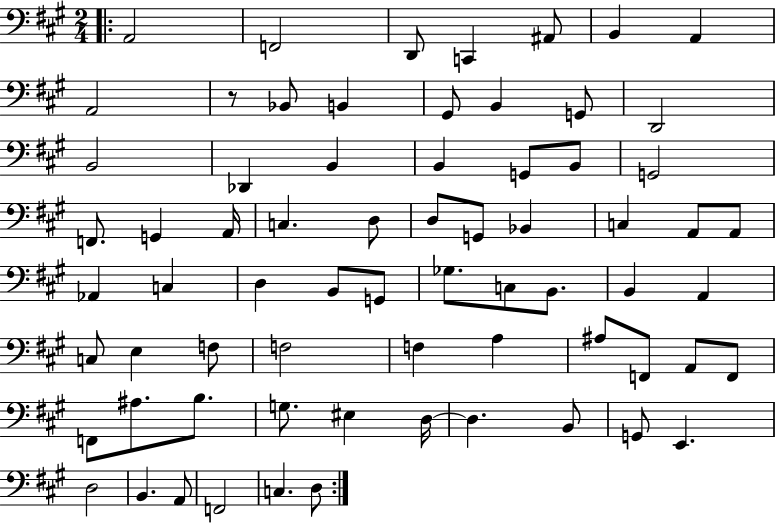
{
  \clef bass
  \numericTimeSignature
  \time 2/4
  \key a \major
  \repeat volta 2 { \bar ".|:" a,2 | f,2 | d,8 c,4 ais,8 | b,4 a,4 | \break a,2 | r8 bes,8 b,4 | gis,8 b,4 g,8 | d,2 | \break b,2 | des,4 b,4 | b,4 g,8 b,8 | g,2 | \break f,8. g,4 a,16 | c4. d8 | d8 g,8 bes,4 | c4 a,8 a,8 | \break aes,4 c4 | d4 b,8 g,8 | ges8. c8 b,8. | b,4 a,4 | \break c8 e4 f8 | f2 | f4 a4 | ais8 f,8 a,8 f,8 | \break f,8 ais8. b8. | g8. eis4 d16~ | d4. b,8 | g,8 e,4. | \break d2 | b,4. a,8 | f,2 | c4. d8 | \break }
}